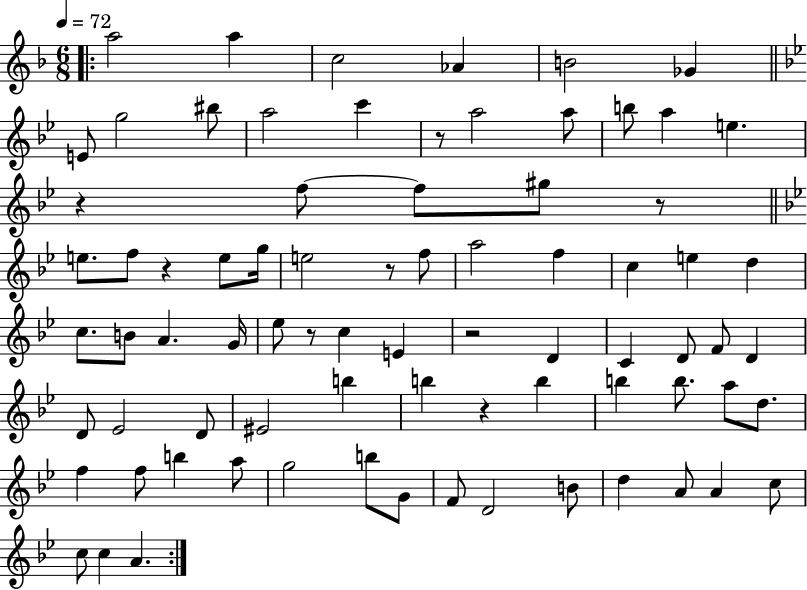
X:1
T:
M:6/8
L:1/8
Q:1/4=72
K:F
|: a4 a2 | c4 _A2 | =B4 _G2 ||
K:Gm
=E g4 ^b | a4 c'2 | z a4 a | =b a2 =e3 |
z2 f- f ^g z ||
K:Bb
=e3/2 f z2 =e g/2 | =e4 z f | a4 f2 | c2 =e2 d2 |
c3/2 =B A3 G/2 | e z c2 =E2 | z4 D2 | C2 D F D2 |
D E4 D | ^E4 =b2 | =b2 z2 =b2 | =b2 =b3/2 a d3/2 |
f2 f =b2 a | g4 =b G | F D4 =B | d2 A A2 c |
c c2 A3 :|